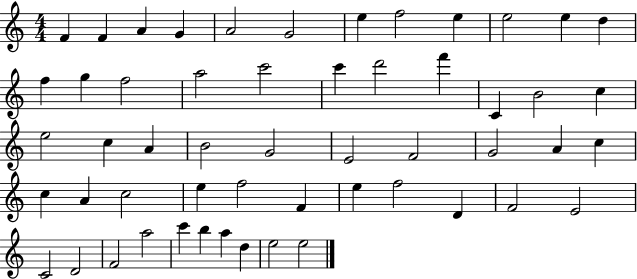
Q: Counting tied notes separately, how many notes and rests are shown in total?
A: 54